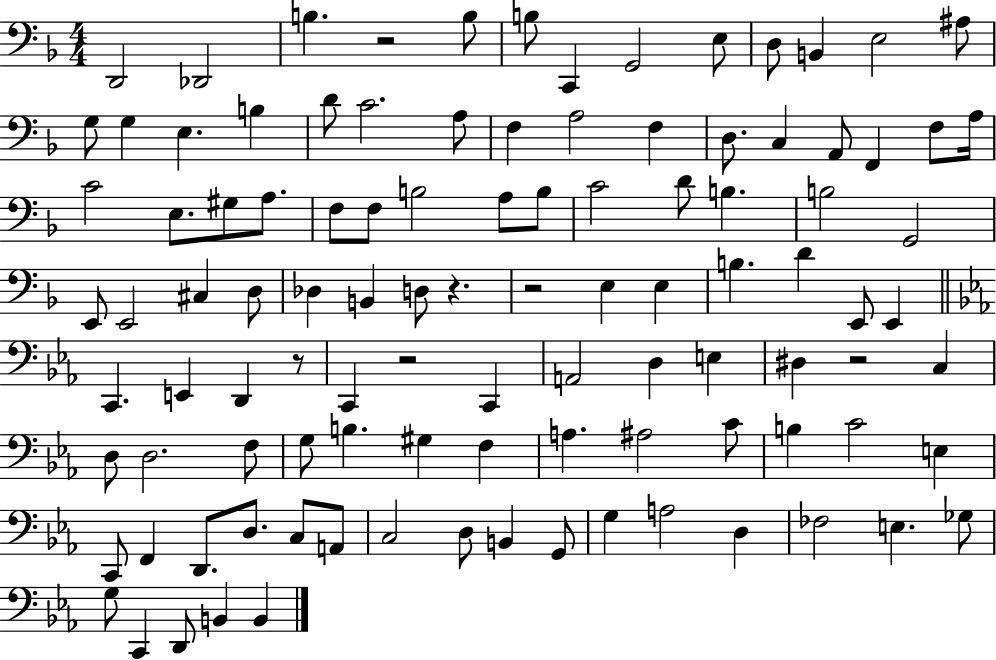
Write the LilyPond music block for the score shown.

{
  \clef bass
  \numericTimeSignature
  \time 4/4
  \key f \major
  d,2 des,2 | b4. r2 b8 | b8 c,4 g,2 e8 | d8 b,4 e2 ais8 | \break g8 g4 e4. b4 | d'8 c'2. a8 | f4 a2 f4 | d8. c4 a,8 f,4 f8 a16 | \break c'2 e8. gis8 a8. | f8 f8 b2 a8 b8 | c'2 d'8 b4. | b2 g,2 | \break e,8 e,2 cis4 d8 | des4 b,4 d8 r4. | r2 e4 e4 | b4. d'4 e,8 e,4 | \break \bar "||" \break \key ees \major c,4. e,4 d,4 r8 | c,4 r2 c,4 | a,2 d4 e4 | dis4 r2 c4 | \break d8 d2. f8 | g8 b4. gis4 f4 | a4. ais2 c'8 | b4 c'2 e4 | \break c,8 f,4 d,8. d8. c8 a,8 | c2 d8 b,4 g,8 | g4 a2 d4 | fes2 e4. ges8 | \break g8 c,4 d,8 b,4 b,4 | \bar "|."
}